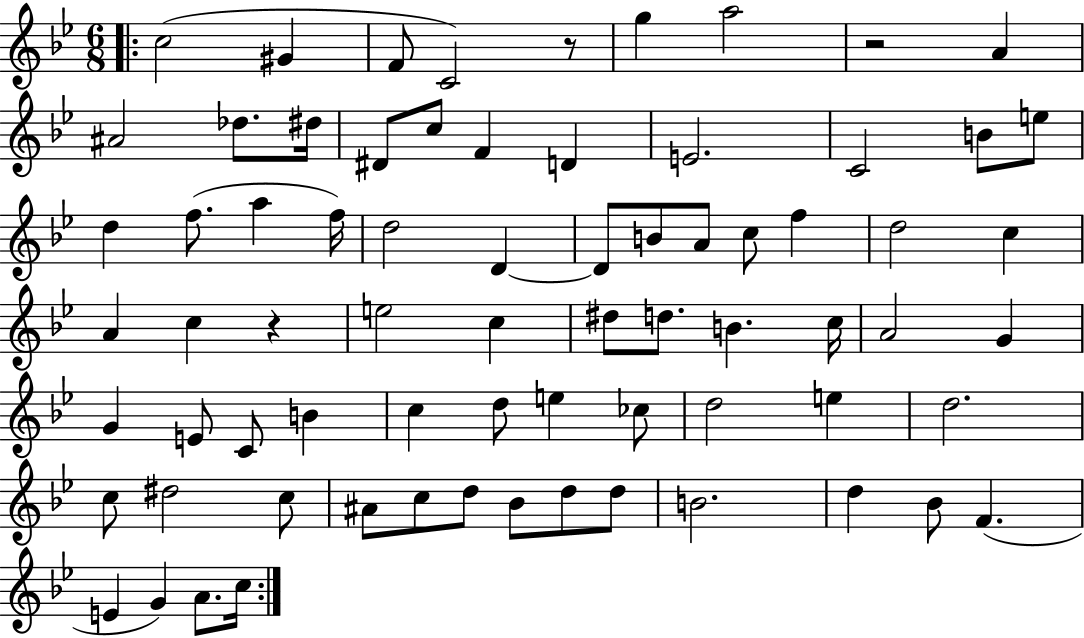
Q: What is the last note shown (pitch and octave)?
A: C5